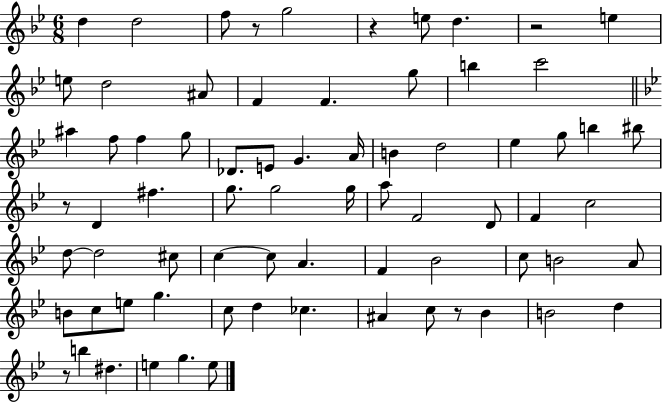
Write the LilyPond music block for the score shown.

{
  \clef treble
  \numericTimeSignature
  \time 6/8
  \key bes \major
  d''4 d''2 | f''8 r8 g''2 | r4 e''8 d''4. | r2 e''4 | \break e''8 d''2 ais'8 | f'4 f'4. g''8 | b''4 c'''2 | \bar "||" \break \key bes \major ais''4 f''8 f''4 g''8 | des'8. e'8 g'4. a'16 | b'4 d''2 | ees''4 g''8 b''4 bis''8 | \break r8 d'4 fis''4. | g''8. g''2 g''16 | a''8 f'2 d'8 | f'4 c''2 | \break d''8~ d''2 cis''8 | c''4~ c''8 a'4. | f'4 bes'2 | c''8 b'2 a'8 | \break b'8 c''8 e''8 g''4. | c''8 d''4 ces''4. | ais'4 c''8 r8 bes'4 | b'2 d''4 | \break r8 b''4 dis''4. | e''4 g''4. e''8 | \bar "|."
}